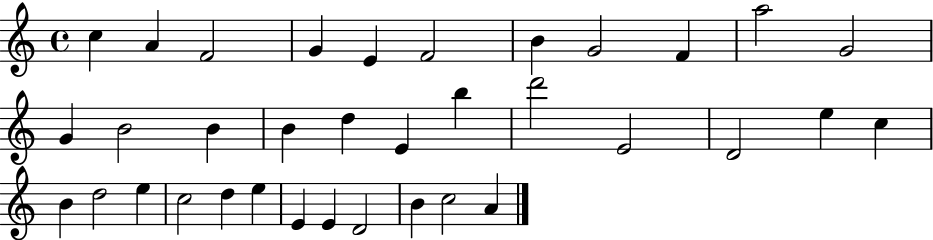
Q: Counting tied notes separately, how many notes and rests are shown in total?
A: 35